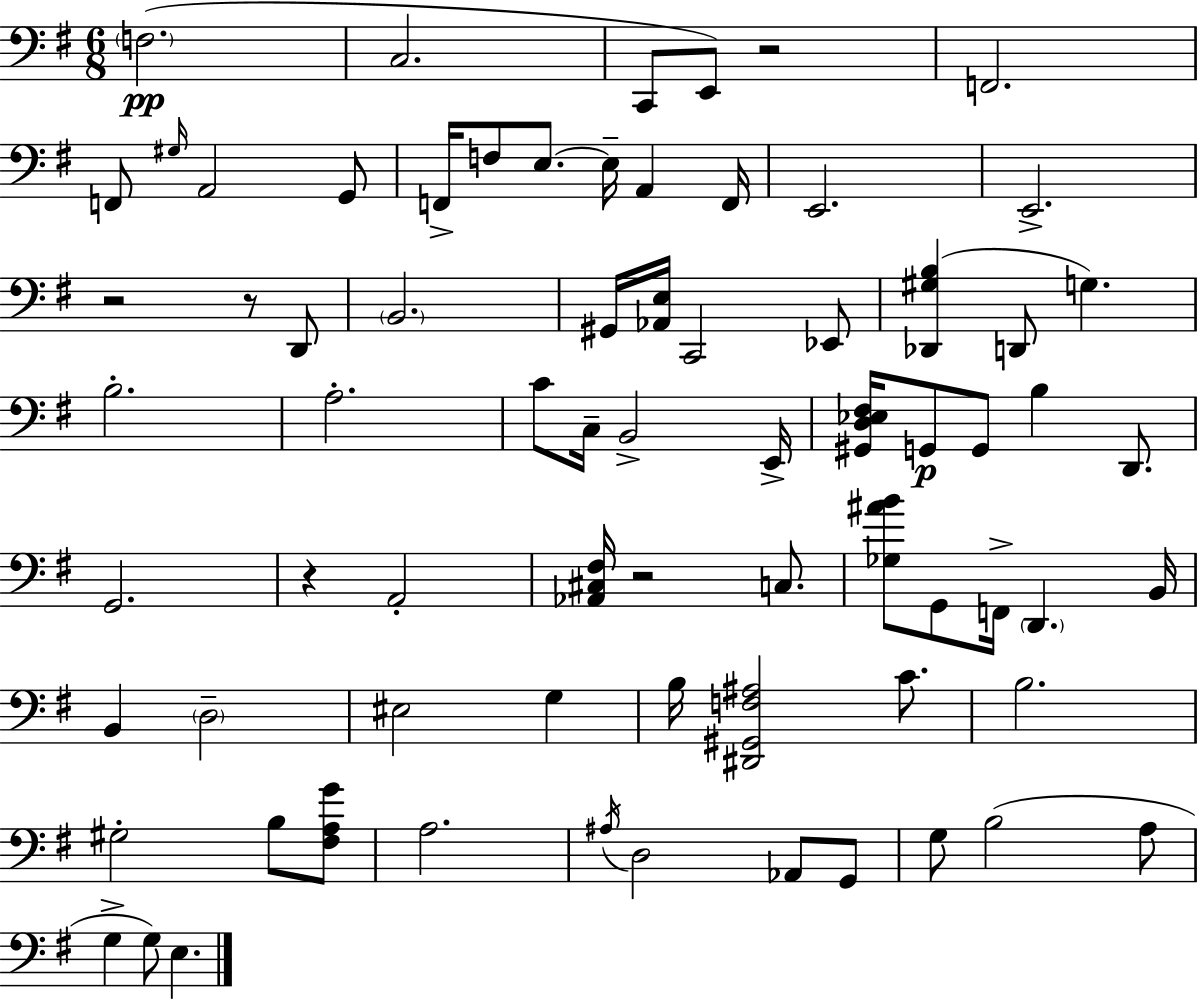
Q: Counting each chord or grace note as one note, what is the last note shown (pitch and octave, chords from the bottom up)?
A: E3